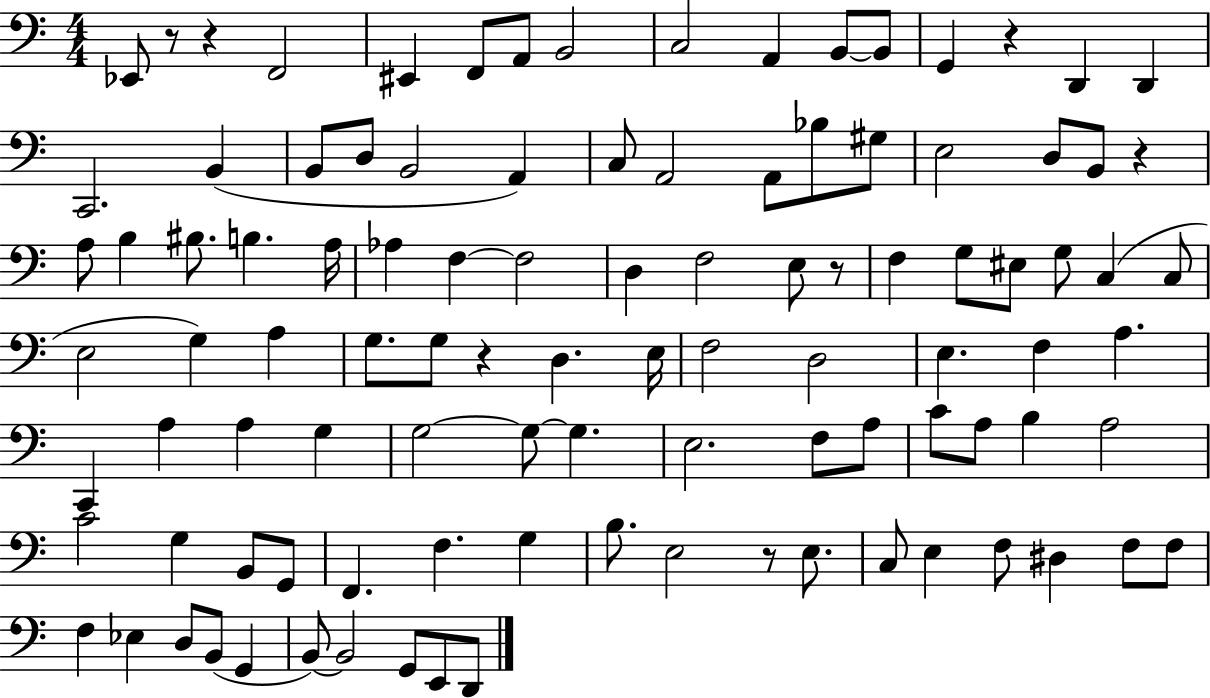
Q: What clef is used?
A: bass